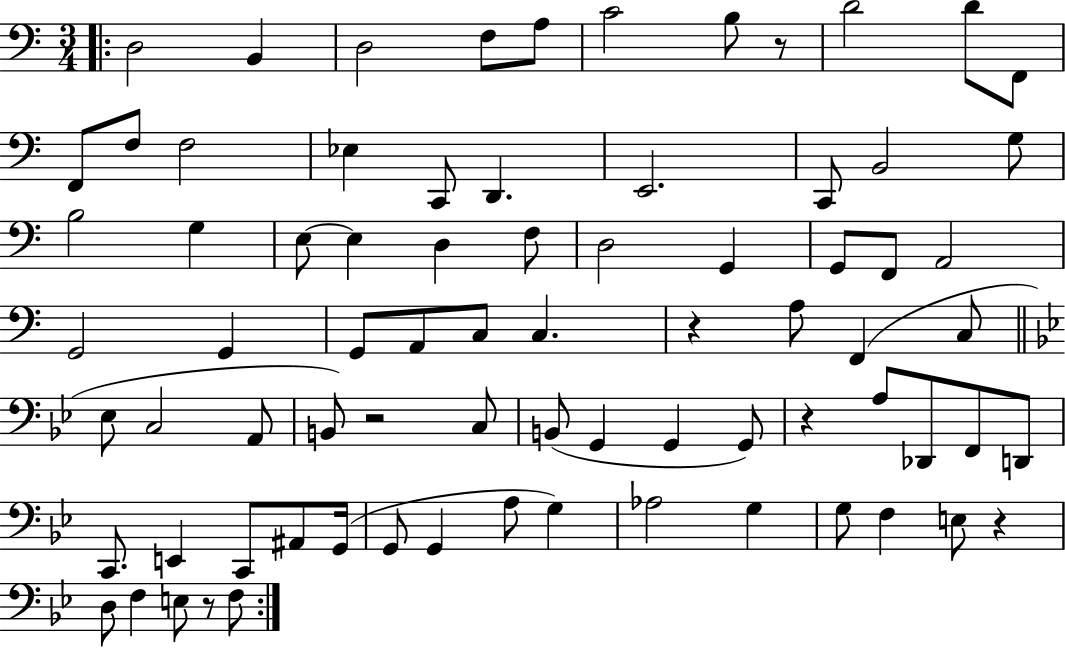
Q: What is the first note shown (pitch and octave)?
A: D3